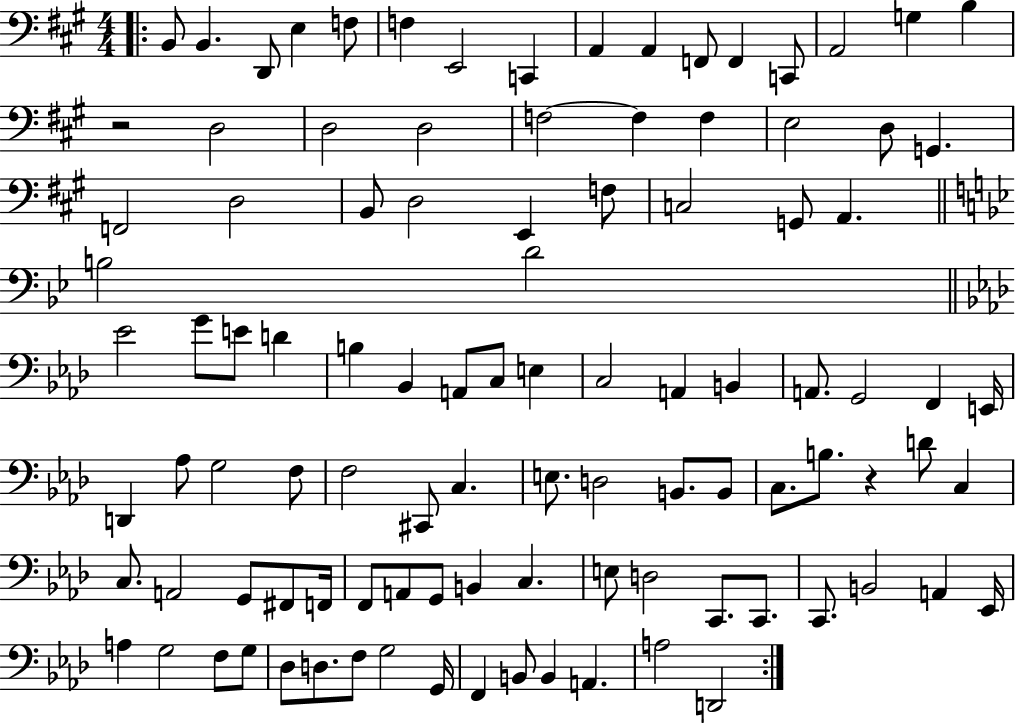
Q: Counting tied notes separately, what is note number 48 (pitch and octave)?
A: B2